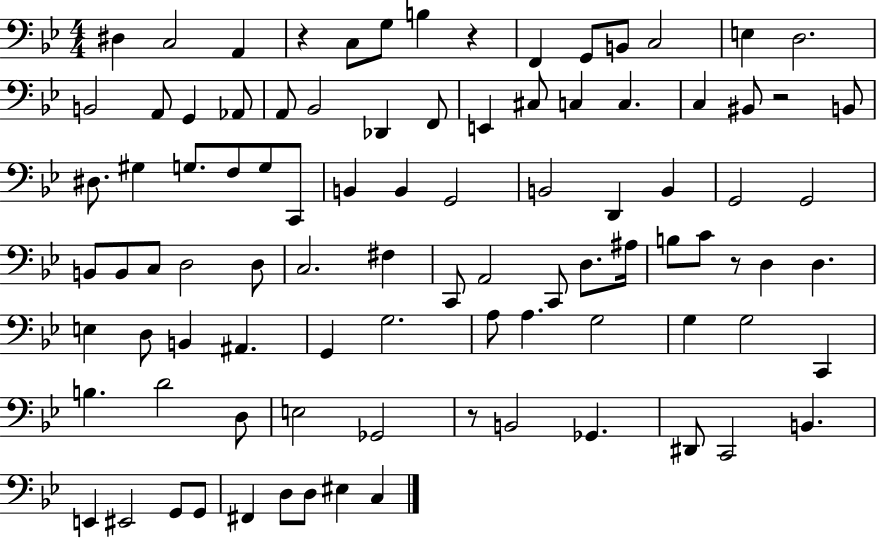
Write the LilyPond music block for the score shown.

{
  \clef bass
  \numericTimeSignature
  \time 4/4
  \key bes \major
  dis4 c2 a,4 | r4 c8 g8 b4 r4 | f,4 g,8 b,8 c2 | e4 d2. | \break b,2 a,8 g,4 aes,8 | a,8 bes,2 des,4 f,8 | e,4 cis8 c4 c4. | c4 bis,8 r2 b,8 | \break dis8. gis4 g8. f8 g8 c,8 | b,4 b,4 g,2 | b,2 d,4 b,4 | g,2 g,2 | \break b,8 b,8 c8 d2 d8 | c2. fis4 | c,8 a,2 c,8 d8. ais16 | b8 c'8 r8 d4 d4. | \break e4 d8 b,4 ais,4. | g,4 g2. | a8 a4. g2 | g4 g2 c,4 | \break b4. d'2 d8 | e2 ges,2 | r8 b,2 ges,4. | dis,8 c,2 b,4. | \break e,4 eis,2 g,8 g,8 | fis,4 d8 d8 eis4 c4 | \bar "|."
}